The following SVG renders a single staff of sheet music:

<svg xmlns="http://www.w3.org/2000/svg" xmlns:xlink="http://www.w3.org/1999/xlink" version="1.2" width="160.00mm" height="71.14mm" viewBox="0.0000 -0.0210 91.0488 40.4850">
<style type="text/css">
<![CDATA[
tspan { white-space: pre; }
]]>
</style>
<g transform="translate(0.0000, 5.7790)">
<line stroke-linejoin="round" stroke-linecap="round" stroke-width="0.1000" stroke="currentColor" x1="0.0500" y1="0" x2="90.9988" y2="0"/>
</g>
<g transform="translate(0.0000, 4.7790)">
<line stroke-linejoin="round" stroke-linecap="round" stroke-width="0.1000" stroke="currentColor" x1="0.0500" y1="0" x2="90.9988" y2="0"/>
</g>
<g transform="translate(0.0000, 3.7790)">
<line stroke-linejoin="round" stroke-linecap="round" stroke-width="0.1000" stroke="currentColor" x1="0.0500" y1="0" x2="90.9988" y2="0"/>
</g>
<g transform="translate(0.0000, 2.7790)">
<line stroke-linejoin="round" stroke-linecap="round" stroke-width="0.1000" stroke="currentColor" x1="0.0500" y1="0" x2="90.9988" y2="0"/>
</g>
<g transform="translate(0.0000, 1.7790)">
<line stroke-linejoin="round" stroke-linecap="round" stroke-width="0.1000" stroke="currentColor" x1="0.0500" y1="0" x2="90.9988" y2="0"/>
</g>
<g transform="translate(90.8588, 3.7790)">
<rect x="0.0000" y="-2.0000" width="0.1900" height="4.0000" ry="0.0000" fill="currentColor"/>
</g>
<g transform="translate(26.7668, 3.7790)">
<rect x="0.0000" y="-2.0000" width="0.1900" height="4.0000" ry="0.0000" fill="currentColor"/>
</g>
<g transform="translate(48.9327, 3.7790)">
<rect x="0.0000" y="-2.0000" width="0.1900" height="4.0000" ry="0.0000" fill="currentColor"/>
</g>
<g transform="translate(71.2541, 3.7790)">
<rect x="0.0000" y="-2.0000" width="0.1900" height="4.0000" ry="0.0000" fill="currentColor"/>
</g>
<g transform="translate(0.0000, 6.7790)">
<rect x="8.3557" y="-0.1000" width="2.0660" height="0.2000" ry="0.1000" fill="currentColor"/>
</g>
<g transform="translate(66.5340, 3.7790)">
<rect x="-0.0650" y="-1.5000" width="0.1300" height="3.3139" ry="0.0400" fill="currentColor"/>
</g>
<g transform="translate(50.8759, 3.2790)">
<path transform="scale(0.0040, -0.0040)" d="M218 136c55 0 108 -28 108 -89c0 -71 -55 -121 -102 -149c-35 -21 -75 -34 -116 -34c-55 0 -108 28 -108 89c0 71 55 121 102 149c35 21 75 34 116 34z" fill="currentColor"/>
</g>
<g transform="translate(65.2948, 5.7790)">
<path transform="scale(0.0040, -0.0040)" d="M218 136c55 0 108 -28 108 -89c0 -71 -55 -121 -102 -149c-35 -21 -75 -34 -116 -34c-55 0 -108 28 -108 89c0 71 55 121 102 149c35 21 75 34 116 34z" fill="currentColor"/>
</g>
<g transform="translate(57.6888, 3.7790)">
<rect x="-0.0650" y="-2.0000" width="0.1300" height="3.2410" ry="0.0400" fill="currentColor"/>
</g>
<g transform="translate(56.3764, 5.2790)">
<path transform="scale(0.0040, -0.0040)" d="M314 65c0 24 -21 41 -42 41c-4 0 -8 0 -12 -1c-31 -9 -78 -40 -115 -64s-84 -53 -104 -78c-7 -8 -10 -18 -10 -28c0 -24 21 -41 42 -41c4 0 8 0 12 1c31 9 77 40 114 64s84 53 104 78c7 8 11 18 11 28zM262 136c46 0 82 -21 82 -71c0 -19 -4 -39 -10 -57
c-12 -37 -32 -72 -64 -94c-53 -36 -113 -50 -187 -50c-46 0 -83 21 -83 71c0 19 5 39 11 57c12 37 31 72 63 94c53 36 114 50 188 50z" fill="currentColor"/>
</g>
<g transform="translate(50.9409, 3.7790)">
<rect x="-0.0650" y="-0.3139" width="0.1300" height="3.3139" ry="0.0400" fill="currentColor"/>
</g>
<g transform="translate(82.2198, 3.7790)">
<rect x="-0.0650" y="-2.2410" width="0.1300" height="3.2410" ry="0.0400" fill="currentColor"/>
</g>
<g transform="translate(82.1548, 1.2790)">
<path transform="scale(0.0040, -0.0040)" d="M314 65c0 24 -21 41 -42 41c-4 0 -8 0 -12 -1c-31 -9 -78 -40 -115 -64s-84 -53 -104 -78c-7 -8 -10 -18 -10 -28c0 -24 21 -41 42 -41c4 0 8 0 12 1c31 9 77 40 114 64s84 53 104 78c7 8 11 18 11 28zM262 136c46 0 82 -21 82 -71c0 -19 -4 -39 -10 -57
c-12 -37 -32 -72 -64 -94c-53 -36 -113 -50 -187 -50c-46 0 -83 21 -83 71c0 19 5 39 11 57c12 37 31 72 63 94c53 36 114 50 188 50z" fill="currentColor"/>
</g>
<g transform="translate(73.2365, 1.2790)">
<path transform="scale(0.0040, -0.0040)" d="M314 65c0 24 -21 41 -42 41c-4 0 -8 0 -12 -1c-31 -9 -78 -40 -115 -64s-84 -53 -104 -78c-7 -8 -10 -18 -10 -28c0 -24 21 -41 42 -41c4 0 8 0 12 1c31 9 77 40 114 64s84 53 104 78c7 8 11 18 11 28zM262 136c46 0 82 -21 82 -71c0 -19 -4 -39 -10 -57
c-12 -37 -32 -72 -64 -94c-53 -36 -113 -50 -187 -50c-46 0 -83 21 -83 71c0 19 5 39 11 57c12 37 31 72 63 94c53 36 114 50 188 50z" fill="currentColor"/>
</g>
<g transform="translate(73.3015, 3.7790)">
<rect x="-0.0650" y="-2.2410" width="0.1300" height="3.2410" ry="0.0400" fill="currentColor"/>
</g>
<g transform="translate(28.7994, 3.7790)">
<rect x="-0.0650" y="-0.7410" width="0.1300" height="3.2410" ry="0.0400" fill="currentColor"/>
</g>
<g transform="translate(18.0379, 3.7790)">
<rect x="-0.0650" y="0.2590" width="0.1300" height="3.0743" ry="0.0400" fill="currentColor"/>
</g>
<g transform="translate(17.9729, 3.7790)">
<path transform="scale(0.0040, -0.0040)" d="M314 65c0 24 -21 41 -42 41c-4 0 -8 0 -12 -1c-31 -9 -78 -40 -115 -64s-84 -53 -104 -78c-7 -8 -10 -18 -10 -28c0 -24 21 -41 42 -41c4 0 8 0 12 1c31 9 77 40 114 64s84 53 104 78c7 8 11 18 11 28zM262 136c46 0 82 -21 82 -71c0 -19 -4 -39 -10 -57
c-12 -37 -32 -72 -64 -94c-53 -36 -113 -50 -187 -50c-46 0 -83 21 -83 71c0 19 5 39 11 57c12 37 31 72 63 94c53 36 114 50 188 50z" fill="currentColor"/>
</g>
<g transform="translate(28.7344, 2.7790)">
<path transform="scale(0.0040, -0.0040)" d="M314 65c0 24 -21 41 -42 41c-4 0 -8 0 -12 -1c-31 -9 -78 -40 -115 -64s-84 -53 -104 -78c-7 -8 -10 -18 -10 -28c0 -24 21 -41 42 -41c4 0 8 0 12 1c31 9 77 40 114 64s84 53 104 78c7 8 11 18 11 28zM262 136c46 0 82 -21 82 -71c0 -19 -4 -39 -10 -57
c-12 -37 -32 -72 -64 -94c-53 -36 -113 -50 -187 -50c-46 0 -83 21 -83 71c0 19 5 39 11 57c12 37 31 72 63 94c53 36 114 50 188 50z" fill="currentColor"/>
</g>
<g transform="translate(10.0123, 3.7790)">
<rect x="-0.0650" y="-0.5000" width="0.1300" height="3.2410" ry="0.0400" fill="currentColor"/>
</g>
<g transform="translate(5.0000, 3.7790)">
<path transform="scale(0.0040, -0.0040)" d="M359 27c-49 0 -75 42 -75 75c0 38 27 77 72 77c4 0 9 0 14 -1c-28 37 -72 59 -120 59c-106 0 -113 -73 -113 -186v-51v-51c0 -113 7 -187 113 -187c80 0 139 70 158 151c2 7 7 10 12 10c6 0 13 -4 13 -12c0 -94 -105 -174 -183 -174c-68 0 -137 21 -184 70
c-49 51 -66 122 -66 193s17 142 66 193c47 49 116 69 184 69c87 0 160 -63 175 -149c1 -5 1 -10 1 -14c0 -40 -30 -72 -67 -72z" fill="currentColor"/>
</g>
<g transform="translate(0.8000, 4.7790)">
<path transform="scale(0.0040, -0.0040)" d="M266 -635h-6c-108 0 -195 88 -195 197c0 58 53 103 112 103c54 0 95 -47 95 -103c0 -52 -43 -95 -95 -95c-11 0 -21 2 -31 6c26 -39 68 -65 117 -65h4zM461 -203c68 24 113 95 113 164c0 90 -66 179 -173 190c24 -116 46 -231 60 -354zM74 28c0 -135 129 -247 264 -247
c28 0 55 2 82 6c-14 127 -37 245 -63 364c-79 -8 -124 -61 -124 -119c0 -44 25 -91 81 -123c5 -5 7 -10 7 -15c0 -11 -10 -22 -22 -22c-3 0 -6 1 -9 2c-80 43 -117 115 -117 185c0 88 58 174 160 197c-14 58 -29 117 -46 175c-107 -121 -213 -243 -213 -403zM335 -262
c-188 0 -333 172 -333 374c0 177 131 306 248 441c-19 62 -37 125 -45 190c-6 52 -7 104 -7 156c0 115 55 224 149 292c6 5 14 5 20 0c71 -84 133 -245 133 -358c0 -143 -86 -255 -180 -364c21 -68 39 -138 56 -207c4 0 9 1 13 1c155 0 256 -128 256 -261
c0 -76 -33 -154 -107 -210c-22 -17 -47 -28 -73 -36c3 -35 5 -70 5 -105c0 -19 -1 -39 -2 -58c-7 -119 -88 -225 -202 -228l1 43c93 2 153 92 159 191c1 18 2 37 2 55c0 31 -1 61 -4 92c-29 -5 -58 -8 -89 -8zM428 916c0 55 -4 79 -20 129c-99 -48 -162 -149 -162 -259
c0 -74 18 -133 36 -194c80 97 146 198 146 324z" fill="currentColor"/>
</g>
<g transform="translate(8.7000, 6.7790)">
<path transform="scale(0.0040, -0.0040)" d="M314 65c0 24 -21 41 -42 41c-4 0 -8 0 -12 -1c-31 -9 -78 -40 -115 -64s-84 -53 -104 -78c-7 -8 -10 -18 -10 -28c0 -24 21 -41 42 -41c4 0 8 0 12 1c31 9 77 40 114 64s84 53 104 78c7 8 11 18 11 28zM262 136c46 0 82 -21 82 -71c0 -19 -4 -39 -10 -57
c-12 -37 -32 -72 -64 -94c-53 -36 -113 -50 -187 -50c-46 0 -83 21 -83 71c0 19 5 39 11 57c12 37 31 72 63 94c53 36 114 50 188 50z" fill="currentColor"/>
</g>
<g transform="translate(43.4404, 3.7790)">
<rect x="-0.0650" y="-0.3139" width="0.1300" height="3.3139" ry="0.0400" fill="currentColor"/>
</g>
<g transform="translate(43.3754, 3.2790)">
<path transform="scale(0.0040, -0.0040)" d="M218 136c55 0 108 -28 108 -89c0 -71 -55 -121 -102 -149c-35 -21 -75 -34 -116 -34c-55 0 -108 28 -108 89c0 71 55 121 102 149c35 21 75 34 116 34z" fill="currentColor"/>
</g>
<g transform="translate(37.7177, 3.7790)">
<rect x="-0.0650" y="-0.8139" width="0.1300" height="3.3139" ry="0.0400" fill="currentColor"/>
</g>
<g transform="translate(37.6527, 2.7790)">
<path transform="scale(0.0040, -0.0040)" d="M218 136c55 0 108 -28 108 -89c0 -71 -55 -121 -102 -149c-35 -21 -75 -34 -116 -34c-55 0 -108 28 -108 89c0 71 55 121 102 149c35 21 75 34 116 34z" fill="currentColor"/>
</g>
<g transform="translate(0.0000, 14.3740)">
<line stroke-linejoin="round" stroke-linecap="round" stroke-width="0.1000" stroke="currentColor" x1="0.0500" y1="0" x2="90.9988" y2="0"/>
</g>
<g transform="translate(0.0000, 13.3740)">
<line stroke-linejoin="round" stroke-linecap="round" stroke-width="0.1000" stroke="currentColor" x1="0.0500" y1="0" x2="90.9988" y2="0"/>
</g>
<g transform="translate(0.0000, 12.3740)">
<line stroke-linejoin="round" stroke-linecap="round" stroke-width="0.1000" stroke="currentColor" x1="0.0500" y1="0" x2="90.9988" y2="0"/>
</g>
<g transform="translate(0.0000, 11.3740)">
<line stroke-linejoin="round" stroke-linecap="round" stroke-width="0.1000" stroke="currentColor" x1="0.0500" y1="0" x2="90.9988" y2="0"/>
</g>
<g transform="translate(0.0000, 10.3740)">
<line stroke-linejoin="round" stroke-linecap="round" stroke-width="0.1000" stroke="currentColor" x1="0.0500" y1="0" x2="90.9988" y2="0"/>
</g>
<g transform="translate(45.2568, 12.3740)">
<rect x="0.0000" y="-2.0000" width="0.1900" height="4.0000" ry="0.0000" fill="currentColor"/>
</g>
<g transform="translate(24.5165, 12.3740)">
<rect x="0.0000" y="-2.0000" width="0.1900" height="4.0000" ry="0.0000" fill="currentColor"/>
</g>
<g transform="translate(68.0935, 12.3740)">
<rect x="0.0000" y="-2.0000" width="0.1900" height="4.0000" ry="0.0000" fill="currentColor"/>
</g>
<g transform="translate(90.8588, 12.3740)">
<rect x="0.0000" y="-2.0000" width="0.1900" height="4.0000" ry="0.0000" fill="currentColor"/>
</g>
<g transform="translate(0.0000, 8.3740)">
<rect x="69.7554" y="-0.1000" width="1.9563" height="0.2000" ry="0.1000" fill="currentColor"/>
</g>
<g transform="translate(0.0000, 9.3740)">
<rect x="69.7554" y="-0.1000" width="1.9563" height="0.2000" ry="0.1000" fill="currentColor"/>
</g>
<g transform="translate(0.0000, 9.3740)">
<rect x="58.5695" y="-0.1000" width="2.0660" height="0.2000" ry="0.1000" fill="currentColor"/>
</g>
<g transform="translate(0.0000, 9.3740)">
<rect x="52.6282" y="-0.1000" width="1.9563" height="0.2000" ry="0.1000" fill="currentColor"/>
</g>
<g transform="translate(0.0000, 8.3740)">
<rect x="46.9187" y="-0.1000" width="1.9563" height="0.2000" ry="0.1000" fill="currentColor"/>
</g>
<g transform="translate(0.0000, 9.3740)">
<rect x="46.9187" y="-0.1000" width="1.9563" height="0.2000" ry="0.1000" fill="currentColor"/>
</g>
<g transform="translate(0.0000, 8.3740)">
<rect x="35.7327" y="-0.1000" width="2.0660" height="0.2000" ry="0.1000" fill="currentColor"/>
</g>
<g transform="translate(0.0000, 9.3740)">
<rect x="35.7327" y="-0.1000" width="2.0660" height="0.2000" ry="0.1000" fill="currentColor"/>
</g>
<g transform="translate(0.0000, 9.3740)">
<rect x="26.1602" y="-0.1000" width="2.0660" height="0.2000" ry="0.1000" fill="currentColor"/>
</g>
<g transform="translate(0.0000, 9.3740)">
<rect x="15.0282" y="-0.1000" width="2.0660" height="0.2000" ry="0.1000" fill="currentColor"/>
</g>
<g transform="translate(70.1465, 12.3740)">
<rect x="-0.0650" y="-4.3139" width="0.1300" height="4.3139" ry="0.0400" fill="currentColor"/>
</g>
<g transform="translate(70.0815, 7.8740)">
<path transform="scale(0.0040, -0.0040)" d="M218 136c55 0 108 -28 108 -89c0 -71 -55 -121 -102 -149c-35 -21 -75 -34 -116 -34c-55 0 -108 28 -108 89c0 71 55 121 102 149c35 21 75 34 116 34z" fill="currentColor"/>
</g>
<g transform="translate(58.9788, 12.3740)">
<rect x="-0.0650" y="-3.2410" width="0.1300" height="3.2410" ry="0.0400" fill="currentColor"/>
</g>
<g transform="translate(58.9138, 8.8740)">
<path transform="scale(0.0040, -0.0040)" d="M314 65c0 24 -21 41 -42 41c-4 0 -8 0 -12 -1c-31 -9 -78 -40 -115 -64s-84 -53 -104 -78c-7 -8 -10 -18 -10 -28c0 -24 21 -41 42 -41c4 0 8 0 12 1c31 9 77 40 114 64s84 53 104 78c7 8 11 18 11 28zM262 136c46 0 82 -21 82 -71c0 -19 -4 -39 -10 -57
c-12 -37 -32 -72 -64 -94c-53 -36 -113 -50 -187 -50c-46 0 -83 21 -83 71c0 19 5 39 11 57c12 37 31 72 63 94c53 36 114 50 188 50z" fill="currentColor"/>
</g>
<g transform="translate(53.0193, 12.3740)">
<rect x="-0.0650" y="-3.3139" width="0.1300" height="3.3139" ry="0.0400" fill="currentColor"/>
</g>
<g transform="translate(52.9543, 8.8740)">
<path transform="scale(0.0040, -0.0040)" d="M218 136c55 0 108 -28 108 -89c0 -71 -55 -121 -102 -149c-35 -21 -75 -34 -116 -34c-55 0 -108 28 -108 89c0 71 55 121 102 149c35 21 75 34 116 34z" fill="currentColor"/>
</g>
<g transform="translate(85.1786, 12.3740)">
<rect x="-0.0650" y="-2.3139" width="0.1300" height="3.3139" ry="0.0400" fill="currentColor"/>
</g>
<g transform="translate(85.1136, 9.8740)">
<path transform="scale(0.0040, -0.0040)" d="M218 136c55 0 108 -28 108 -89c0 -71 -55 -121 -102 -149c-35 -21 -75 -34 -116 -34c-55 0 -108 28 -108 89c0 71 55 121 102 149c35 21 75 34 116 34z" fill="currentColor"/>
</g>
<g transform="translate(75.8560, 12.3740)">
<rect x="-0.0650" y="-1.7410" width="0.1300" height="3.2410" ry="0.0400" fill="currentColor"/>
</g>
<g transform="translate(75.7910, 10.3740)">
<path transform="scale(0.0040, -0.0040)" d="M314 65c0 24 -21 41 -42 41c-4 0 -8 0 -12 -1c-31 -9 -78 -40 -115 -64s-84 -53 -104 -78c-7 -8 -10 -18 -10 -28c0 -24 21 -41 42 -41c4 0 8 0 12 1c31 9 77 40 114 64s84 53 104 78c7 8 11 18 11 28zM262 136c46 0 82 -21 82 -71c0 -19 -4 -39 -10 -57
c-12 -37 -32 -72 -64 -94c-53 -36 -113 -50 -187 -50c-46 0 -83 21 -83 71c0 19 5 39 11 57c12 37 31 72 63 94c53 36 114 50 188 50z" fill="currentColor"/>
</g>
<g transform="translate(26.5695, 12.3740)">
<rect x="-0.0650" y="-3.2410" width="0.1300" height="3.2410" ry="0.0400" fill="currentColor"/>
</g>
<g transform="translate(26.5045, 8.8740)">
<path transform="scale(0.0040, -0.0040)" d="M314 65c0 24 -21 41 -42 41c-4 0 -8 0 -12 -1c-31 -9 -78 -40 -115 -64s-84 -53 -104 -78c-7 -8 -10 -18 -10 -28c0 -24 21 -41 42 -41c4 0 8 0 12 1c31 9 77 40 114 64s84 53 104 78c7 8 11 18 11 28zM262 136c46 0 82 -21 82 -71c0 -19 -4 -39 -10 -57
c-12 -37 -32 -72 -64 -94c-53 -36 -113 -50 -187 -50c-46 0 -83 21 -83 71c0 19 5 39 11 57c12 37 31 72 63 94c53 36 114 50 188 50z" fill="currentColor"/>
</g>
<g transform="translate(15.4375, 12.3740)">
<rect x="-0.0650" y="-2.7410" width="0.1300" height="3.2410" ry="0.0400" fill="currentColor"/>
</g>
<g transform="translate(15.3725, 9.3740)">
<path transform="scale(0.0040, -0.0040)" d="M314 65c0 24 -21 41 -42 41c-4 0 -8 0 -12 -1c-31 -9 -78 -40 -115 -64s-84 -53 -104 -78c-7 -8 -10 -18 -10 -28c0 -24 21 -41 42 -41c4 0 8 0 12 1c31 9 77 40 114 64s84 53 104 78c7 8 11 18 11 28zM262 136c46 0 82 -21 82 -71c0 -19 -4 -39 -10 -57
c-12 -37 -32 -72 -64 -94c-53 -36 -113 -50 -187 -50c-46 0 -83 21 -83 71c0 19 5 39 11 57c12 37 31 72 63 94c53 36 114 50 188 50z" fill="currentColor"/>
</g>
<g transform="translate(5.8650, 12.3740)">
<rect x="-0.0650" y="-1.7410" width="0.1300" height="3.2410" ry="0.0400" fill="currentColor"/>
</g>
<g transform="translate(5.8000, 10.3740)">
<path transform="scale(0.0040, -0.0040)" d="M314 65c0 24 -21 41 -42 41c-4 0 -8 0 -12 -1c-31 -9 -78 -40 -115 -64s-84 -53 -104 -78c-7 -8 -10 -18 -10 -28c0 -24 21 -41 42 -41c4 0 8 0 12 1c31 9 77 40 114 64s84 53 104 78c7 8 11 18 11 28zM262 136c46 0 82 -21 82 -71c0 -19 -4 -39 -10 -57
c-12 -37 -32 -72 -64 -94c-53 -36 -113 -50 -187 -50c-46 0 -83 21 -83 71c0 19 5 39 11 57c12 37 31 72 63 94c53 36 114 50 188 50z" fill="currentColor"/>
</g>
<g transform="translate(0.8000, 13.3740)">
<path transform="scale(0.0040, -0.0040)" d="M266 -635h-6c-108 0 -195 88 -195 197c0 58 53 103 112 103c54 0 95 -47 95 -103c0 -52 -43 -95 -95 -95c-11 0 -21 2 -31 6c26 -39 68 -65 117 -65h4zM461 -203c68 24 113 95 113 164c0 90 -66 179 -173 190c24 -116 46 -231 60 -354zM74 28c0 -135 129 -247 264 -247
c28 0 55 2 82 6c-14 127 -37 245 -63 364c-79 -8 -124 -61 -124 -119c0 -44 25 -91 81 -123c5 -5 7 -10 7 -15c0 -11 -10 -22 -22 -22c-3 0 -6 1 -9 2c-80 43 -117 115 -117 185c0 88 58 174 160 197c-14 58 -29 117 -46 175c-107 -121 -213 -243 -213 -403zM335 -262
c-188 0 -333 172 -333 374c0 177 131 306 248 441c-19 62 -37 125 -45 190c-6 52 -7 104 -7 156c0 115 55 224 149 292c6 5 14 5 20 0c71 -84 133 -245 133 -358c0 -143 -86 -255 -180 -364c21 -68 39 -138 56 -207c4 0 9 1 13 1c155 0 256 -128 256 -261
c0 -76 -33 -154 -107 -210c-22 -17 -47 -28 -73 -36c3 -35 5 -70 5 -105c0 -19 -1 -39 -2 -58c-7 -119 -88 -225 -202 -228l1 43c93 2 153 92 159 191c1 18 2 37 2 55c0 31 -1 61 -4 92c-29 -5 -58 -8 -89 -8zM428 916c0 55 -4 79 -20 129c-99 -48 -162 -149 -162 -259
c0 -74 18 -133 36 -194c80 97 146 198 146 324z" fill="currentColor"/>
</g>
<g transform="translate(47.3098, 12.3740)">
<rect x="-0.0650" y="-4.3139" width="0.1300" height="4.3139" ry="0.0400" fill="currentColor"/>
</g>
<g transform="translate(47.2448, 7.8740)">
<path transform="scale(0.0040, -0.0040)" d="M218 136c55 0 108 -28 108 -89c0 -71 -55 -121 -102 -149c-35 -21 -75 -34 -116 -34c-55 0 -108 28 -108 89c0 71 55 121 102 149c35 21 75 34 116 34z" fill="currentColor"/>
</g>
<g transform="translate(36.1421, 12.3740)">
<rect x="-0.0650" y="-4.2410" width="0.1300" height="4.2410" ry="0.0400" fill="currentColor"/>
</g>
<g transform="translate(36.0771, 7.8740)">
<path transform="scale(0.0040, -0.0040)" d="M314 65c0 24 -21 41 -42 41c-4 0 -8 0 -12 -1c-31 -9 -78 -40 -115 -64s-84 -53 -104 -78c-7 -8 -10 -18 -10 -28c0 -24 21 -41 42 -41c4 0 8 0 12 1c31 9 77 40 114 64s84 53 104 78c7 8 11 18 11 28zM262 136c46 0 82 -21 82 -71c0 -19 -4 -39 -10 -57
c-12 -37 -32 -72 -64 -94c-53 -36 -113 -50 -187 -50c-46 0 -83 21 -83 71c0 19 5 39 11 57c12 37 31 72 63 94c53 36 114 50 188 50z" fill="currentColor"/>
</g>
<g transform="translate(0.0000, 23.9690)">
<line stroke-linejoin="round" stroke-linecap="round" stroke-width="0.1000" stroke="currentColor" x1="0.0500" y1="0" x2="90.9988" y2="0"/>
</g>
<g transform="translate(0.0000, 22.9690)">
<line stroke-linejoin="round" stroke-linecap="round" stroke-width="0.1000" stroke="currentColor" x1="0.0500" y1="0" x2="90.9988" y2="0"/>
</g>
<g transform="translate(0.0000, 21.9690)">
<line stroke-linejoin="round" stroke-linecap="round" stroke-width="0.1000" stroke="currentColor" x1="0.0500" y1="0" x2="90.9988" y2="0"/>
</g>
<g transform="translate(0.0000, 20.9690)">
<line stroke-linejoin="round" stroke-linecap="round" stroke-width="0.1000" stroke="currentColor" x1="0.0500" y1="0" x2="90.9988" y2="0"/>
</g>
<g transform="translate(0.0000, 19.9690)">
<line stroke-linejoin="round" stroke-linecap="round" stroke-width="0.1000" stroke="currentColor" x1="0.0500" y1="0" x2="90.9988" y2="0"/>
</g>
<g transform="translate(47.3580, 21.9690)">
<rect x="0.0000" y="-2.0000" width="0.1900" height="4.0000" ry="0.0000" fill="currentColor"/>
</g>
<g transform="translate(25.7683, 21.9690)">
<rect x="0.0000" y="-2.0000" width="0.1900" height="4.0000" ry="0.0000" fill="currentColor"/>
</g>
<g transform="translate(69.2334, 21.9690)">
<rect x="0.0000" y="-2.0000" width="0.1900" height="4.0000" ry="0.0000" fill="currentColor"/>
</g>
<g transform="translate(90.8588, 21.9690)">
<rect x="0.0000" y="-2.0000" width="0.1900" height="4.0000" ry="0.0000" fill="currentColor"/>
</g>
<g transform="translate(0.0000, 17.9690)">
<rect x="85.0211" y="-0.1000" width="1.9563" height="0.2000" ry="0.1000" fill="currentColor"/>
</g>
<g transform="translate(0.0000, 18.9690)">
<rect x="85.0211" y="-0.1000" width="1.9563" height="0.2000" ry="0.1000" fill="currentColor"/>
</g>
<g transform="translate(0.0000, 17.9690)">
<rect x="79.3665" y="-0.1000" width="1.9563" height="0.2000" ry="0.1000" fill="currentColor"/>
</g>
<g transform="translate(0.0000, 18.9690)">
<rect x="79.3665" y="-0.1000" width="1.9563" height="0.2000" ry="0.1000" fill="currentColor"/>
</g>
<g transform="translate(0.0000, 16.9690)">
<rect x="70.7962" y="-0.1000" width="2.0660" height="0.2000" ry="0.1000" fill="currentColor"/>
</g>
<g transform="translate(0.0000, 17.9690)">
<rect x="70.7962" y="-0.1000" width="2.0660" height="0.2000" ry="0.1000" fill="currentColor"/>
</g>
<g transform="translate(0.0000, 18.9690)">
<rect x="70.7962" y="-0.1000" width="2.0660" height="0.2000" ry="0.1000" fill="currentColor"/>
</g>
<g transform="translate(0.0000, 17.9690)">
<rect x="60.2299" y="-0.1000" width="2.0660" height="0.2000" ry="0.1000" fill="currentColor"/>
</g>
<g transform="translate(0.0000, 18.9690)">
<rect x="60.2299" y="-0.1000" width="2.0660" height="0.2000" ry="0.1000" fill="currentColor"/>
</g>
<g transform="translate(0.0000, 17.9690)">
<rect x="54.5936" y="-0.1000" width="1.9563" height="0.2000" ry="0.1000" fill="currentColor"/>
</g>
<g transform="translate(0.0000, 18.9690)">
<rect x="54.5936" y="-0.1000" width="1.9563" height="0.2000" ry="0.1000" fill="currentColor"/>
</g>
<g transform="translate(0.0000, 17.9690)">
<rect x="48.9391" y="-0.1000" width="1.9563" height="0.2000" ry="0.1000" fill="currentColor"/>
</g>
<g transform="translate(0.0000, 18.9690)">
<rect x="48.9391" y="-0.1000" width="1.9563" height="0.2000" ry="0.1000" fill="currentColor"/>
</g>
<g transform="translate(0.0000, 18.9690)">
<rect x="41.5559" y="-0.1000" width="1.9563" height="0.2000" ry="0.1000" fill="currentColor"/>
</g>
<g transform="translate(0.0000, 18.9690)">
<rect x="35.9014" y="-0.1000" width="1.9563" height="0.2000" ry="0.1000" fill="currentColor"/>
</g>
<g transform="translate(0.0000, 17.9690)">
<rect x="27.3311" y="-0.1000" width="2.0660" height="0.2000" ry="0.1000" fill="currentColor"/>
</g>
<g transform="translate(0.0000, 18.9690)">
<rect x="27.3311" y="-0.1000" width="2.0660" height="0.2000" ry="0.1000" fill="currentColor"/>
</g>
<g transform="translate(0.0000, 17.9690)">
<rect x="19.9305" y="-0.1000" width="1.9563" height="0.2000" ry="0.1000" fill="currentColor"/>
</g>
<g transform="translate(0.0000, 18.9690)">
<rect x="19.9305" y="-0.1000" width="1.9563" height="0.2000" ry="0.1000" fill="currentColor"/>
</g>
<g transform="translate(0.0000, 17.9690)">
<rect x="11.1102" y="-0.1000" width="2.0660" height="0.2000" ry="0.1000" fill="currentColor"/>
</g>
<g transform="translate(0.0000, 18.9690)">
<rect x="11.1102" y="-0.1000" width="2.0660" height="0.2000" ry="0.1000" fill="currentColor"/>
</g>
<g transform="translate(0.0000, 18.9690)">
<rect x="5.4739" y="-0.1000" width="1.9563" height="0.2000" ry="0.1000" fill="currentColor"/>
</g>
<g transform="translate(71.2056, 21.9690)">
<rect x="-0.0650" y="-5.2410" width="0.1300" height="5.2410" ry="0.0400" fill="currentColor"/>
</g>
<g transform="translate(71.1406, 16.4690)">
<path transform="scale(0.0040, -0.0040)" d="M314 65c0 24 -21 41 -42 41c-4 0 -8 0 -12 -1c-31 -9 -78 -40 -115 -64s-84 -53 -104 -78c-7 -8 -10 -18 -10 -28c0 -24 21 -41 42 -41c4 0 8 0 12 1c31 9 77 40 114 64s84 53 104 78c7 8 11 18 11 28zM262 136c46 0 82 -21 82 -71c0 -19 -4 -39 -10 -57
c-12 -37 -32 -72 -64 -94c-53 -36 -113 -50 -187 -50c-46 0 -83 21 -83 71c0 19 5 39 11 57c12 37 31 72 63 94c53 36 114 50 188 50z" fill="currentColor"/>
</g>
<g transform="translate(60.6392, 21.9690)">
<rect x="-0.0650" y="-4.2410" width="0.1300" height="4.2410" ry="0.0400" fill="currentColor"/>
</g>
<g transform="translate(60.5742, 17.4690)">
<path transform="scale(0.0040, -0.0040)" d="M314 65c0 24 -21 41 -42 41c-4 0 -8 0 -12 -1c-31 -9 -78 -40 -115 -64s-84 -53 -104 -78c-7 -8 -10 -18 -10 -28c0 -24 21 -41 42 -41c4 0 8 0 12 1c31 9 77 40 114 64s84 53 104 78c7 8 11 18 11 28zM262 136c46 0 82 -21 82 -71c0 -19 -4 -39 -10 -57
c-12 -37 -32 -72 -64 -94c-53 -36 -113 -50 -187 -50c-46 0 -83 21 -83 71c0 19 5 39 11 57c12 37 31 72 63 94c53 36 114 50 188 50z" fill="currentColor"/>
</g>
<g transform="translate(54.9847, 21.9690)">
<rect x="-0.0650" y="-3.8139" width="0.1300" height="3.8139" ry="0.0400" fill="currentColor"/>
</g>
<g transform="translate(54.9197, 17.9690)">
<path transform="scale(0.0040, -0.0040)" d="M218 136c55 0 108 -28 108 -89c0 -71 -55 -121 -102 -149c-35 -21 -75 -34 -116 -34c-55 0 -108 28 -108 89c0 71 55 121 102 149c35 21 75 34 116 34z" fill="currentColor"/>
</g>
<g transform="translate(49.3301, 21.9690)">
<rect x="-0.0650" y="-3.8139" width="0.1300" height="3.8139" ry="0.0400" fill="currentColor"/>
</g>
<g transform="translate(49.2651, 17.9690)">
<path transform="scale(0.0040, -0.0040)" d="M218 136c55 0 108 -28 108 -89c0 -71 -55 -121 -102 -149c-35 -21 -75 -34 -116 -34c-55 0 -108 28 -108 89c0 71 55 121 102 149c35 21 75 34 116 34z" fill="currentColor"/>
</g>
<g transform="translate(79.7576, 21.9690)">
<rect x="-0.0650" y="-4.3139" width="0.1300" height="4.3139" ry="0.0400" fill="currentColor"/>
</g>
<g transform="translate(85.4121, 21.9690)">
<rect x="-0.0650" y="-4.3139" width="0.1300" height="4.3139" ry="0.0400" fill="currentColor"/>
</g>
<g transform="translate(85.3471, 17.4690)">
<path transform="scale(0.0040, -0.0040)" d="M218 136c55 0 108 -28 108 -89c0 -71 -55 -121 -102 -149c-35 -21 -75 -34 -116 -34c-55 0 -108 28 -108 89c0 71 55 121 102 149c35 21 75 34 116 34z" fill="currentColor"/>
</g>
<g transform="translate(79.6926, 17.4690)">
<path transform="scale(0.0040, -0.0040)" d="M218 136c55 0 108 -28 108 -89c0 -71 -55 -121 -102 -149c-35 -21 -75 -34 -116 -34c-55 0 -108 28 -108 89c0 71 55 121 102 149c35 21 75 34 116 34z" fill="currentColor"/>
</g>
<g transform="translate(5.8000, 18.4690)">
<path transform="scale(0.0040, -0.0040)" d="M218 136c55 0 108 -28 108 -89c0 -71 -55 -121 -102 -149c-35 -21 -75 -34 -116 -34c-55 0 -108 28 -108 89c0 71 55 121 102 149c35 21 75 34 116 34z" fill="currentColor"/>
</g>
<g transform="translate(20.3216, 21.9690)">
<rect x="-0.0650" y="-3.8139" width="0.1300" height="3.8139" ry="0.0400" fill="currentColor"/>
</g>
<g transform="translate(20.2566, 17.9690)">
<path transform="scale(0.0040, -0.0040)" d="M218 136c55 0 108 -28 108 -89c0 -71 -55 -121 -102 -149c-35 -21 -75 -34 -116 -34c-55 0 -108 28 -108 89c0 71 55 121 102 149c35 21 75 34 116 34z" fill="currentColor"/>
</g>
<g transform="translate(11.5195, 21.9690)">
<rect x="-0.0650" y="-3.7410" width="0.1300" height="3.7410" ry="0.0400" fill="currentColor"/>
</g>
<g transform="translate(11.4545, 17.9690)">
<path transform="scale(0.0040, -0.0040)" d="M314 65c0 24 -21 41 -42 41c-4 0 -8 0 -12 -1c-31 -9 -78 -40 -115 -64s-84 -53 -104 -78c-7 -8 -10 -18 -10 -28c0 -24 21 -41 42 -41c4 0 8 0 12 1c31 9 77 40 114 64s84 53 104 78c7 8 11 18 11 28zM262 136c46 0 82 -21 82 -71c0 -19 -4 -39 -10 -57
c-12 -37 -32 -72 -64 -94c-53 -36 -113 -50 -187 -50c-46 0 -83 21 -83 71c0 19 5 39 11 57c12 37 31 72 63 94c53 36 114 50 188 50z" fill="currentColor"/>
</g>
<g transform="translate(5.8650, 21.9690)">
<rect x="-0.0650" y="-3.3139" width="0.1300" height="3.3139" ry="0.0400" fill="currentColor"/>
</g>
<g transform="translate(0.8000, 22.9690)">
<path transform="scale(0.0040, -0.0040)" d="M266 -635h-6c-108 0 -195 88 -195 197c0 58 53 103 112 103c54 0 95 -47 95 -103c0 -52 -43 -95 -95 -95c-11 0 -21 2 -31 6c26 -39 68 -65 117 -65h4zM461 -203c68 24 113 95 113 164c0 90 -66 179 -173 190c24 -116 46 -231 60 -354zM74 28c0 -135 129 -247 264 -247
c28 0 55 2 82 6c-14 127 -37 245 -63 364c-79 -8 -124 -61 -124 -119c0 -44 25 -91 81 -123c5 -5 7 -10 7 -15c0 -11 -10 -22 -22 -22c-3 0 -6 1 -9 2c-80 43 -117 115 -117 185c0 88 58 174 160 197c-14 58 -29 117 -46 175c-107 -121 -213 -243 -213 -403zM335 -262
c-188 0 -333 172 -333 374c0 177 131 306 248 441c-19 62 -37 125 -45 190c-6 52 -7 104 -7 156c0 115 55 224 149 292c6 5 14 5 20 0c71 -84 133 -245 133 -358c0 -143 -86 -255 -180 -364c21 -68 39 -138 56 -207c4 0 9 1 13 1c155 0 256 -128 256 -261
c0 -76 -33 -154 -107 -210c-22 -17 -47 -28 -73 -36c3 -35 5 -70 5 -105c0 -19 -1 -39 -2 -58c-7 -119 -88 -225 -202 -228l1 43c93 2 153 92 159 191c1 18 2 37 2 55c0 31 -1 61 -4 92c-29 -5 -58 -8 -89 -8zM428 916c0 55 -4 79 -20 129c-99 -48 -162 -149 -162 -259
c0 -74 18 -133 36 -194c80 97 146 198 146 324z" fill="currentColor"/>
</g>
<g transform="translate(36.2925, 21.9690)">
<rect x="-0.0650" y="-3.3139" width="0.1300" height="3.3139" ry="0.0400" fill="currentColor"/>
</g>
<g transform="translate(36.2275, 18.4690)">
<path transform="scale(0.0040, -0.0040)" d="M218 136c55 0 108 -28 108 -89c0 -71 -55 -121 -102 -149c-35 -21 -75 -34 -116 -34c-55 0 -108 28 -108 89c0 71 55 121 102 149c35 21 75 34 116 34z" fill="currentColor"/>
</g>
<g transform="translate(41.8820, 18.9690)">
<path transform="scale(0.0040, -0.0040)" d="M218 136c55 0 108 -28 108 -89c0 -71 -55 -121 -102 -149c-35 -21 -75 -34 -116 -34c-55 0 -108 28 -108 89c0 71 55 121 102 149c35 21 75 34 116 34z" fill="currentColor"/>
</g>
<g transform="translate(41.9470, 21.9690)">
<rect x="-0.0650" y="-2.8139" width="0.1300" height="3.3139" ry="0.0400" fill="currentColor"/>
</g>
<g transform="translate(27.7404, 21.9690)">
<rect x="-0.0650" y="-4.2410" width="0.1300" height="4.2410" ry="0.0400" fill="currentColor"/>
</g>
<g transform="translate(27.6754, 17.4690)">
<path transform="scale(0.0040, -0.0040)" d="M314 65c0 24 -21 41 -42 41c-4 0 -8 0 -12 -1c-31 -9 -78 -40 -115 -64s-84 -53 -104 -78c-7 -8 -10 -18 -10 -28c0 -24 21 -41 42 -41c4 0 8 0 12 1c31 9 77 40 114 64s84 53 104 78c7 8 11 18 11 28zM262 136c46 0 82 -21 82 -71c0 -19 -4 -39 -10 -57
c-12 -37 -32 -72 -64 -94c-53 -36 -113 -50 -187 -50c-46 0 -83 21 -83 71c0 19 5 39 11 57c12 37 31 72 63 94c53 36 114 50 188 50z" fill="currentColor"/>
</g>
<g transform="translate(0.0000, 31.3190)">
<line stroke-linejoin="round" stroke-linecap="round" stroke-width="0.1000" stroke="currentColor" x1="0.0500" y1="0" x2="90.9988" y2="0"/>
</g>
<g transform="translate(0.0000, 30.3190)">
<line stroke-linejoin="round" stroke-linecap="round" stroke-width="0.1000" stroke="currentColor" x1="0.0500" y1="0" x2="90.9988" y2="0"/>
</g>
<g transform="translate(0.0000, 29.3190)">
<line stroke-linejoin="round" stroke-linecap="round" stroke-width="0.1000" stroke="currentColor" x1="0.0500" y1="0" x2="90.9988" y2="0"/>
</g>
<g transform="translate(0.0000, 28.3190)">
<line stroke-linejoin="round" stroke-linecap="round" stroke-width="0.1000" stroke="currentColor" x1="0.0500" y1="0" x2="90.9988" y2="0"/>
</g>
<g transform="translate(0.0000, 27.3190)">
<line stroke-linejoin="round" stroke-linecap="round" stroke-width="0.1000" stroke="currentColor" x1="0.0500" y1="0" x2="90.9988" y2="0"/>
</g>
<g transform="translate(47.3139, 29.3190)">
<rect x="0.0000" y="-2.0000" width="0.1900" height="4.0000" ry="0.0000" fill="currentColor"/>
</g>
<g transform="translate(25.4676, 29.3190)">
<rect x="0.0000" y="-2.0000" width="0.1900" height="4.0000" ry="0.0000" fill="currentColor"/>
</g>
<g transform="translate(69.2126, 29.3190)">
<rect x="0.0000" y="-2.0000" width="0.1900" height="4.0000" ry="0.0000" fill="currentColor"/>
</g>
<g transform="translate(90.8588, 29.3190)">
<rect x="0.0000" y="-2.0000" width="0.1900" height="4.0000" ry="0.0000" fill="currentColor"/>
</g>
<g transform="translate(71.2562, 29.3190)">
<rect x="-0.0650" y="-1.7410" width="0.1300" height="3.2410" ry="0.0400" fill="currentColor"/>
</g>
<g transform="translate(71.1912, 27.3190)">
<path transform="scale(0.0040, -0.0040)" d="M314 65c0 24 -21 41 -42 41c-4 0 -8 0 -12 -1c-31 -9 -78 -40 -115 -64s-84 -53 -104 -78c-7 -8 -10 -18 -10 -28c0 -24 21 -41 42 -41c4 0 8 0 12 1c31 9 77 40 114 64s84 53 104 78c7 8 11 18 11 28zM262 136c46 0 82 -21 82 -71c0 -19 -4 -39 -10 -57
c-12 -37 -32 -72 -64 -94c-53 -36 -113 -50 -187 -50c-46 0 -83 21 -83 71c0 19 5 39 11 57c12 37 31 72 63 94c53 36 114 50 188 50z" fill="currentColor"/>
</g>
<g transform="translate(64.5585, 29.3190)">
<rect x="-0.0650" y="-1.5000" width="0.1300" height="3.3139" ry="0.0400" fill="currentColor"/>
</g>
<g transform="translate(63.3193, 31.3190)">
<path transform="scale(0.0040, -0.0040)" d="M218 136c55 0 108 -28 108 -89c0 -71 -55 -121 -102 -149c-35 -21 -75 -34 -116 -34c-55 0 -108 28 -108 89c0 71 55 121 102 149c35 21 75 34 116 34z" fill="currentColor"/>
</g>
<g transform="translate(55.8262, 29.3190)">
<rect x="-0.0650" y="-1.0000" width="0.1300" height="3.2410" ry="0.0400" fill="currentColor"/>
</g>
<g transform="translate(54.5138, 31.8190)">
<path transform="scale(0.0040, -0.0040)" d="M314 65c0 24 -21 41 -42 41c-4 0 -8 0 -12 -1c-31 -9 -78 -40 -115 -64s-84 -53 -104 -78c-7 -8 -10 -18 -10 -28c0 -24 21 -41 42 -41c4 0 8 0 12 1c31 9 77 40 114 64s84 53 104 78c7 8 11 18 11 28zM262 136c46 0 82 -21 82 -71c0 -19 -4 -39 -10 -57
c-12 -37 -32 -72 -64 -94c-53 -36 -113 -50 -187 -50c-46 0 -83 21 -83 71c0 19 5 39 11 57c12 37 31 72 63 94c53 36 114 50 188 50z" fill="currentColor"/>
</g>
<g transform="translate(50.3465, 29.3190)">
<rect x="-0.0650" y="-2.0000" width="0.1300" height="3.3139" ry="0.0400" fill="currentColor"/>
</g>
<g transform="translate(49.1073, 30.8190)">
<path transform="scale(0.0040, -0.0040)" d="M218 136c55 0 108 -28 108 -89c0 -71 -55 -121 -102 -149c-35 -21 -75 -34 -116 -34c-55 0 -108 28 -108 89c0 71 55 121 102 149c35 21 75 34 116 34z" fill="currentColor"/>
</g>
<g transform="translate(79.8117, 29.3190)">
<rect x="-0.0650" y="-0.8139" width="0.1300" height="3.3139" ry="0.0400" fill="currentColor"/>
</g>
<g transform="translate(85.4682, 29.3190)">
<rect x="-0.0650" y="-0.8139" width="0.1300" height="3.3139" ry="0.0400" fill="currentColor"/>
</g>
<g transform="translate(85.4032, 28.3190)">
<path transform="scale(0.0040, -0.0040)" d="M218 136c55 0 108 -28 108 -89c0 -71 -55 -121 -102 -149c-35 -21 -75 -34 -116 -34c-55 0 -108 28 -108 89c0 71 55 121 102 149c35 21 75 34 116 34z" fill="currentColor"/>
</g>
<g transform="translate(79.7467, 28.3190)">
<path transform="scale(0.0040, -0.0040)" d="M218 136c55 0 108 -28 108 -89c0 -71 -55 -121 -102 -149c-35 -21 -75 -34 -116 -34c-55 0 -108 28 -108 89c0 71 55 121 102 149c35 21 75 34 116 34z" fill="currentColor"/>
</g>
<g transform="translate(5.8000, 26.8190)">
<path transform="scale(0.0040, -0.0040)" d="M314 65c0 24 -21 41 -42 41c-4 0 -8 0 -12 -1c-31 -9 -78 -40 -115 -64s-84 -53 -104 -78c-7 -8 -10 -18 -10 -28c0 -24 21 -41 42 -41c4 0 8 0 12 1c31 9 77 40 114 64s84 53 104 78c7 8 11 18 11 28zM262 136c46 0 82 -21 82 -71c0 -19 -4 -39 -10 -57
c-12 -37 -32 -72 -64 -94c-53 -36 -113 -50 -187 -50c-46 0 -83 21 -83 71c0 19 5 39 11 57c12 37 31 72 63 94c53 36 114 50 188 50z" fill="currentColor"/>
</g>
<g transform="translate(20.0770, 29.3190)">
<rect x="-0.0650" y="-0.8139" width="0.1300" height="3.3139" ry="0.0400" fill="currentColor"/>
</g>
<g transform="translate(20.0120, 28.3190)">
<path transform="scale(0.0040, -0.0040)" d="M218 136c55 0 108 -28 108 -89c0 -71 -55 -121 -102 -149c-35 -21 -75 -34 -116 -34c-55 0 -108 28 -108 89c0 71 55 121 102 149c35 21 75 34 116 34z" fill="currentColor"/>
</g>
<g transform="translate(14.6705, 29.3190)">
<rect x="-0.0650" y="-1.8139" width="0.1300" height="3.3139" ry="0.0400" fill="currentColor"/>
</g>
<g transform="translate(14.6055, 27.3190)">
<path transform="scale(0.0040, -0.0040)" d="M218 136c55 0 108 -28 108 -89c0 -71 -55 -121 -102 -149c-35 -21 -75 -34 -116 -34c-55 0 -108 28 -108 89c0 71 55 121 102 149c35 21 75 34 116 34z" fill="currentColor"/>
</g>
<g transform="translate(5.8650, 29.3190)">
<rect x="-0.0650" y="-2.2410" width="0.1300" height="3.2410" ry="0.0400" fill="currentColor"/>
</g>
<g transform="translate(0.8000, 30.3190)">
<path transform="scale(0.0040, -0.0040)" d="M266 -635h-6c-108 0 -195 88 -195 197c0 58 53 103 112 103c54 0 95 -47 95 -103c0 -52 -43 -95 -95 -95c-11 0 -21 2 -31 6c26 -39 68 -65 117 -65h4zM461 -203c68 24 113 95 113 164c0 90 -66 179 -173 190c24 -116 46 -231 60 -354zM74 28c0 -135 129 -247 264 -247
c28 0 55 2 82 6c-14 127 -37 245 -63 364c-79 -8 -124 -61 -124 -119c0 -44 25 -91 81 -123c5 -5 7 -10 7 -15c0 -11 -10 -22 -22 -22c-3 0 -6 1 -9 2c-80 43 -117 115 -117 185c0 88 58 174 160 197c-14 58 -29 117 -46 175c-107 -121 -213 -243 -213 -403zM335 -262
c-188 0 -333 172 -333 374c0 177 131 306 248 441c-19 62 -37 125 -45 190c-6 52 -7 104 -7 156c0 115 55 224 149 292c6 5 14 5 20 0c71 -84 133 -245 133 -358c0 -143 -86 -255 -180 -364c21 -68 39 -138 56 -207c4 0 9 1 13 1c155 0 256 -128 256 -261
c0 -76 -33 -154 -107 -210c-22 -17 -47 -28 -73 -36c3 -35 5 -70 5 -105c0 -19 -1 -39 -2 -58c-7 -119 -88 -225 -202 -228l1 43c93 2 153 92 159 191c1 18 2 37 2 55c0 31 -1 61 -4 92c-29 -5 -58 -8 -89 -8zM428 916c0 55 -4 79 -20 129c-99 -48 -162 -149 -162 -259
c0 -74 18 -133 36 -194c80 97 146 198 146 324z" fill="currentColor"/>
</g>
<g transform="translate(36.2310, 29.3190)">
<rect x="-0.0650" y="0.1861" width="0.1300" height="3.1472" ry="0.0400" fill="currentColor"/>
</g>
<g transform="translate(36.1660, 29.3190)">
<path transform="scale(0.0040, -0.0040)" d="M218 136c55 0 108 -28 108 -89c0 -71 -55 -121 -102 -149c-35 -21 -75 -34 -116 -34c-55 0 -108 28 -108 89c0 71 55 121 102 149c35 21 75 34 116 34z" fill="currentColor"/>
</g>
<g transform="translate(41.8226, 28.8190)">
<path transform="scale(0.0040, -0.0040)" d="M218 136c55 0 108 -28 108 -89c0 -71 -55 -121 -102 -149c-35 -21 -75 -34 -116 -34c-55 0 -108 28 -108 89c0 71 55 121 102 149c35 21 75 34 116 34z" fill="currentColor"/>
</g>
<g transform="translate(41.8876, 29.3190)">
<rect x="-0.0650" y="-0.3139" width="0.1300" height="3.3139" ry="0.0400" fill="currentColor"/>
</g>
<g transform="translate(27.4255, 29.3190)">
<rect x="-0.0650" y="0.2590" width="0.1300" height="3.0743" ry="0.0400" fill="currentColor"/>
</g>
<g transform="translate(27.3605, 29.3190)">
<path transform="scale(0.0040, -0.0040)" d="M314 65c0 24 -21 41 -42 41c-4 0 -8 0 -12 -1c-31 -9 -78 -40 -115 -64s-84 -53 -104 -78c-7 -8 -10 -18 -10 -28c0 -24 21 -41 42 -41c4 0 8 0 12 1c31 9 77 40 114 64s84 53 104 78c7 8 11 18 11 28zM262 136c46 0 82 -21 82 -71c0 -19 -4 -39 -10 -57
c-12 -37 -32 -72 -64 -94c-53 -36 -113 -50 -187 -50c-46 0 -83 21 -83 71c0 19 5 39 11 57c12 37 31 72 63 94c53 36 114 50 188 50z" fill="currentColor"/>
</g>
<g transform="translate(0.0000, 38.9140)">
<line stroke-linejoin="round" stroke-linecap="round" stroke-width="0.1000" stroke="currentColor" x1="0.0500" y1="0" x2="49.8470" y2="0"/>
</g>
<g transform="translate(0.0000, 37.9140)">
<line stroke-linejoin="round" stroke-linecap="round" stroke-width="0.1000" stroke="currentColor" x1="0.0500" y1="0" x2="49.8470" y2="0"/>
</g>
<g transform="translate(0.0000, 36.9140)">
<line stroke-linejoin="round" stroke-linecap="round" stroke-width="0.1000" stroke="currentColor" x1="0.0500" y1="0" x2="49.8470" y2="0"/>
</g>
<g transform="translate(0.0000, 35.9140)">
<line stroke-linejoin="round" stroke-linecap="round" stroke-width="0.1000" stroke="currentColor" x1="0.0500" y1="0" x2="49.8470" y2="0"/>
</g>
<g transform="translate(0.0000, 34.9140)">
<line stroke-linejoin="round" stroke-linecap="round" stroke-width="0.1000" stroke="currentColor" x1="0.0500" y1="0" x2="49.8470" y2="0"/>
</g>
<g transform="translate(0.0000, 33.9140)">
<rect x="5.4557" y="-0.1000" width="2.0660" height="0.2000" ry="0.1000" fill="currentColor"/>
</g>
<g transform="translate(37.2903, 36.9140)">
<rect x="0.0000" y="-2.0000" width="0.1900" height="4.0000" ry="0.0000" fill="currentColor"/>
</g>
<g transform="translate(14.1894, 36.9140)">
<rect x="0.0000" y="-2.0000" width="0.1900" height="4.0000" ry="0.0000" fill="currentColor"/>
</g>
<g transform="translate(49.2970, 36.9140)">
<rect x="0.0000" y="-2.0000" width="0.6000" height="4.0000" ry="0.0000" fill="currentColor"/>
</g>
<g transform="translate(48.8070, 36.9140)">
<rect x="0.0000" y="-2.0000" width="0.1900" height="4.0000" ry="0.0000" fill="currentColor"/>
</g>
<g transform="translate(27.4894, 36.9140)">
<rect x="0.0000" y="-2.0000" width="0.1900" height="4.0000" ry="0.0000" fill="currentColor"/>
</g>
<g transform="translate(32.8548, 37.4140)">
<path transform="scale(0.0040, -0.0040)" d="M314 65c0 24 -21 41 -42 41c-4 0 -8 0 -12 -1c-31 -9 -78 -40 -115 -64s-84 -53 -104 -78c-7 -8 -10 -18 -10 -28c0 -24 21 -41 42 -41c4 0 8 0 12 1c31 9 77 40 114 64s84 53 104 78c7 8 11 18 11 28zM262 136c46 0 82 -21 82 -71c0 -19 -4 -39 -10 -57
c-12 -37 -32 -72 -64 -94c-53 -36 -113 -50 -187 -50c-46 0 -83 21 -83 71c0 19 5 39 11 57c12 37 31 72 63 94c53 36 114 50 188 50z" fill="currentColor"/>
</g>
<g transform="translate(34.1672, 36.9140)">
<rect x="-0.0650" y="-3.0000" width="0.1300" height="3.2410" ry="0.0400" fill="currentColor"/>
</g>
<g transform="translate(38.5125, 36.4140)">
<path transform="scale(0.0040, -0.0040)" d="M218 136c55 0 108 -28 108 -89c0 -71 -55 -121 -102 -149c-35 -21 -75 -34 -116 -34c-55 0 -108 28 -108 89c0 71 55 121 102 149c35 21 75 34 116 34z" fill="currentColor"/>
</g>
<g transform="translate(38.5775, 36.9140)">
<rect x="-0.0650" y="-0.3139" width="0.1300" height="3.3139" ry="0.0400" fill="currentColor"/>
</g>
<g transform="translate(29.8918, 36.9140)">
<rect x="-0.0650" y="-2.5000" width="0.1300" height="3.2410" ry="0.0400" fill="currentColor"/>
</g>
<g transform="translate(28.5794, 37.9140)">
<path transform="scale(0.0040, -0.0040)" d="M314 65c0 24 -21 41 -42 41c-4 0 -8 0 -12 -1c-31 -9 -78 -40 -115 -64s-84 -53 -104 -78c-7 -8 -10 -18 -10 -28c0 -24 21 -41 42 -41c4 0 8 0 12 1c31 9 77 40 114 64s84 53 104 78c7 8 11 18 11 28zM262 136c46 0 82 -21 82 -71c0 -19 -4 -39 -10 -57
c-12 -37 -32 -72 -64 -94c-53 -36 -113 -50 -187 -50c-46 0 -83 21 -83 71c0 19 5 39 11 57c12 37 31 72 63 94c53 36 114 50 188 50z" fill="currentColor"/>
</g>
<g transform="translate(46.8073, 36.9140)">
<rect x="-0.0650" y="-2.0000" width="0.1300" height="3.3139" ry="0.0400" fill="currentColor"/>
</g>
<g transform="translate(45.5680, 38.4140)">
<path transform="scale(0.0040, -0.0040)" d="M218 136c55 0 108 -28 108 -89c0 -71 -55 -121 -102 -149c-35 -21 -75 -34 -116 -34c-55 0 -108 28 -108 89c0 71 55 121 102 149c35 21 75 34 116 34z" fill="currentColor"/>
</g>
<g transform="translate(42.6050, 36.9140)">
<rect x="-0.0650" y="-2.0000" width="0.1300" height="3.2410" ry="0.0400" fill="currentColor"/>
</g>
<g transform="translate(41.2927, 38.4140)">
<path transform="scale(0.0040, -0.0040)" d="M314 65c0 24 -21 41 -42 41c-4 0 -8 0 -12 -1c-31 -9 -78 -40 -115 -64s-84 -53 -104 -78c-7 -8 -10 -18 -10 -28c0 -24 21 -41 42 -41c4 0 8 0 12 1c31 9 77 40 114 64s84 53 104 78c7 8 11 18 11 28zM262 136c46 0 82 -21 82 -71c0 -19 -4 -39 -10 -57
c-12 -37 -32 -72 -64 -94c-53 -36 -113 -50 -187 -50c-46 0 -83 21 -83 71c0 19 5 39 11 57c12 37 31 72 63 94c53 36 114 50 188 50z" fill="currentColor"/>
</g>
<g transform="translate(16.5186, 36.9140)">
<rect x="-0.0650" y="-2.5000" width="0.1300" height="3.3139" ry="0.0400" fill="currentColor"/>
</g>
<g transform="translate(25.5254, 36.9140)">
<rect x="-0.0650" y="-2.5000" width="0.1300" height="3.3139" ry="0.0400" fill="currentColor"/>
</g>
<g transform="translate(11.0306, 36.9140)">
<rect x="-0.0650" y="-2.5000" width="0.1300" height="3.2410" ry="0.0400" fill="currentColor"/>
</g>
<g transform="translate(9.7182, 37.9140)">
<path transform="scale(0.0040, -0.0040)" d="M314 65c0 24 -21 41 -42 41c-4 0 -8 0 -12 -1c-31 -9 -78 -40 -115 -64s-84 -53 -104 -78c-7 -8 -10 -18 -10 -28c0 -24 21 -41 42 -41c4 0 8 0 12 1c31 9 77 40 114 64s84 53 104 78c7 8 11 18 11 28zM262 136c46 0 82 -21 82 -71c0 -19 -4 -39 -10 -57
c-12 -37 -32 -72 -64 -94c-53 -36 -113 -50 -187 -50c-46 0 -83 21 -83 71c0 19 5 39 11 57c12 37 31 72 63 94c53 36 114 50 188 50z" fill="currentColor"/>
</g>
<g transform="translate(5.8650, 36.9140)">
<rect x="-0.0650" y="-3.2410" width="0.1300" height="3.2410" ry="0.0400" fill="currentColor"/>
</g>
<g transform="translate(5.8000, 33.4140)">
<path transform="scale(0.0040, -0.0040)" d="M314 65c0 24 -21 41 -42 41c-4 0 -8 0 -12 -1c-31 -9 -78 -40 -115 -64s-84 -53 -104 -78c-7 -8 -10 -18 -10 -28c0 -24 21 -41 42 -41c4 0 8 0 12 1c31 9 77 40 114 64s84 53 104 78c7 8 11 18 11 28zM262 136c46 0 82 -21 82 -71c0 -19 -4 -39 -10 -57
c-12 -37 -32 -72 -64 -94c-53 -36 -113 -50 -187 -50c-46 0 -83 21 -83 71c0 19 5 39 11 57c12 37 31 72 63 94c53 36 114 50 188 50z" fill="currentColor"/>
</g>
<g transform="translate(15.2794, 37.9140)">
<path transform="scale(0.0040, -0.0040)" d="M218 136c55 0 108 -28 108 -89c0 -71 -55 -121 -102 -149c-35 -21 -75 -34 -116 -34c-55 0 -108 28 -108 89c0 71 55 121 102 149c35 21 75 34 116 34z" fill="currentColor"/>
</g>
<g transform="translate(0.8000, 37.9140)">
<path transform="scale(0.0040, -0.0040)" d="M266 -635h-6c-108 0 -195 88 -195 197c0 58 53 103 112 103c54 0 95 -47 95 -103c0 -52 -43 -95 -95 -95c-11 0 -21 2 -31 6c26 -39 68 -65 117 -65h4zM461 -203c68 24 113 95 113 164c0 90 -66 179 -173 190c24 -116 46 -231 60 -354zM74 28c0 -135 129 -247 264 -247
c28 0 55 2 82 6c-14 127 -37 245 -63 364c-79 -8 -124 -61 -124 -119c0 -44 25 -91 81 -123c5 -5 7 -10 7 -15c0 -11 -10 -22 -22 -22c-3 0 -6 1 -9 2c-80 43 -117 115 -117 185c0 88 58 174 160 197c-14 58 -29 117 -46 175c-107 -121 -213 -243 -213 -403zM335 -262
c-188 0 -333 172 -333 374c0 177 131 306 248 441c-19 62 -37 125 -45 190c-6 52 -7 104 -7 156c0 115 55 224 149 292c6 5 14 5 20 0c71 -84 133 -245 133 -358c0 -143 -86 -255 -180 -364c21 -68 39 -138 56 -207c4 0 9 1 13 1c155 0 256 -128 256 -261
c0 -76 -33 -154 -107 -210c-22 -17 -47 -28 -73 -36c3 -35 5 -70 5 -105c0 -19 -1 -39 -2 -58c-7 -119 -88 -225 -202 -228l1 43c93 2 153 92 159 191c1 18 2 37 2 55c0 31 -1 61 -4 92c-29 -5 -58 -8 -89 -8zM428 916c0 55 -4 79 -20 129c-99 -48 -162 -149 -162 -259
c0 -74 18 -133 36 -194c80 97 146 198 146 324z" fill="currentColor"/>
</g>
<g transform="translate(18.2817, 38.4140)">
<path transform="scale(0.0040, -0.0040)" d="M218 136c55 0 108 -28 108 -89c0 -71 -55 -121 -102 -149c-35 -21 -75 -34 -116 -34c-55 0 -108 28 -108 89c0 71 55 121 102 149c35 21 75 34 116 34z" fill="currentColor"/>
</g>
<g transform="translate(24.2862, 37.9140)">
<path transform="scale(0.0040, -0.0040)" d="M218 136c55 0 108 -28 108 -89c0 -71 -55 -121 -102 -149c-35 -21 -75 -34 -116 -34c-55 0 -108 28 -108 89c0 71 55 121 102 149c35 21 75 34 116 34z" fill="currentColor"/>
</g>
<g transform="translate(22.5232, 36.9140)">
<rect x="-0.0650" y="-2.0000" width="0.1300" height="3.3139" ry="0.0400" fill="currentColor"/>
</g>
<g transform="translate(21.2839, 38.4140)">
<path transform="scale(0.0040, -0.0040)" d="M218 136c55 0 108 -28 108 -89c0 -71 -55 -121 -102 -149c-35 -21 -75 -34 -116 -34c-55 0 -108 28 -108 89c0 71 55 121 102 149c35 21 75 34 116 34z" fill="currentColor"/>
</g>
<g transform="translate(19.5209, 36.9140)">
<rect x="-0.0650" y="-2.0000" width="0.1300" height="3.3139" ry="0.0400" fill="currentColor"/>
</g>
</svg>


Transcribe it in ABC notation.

X:1
T:
M:C
L:1/8
K:C
C4 B4 | d4 d2 c2 | c2 F4 E2 | g4 g4 |
f4 a4 | b4 d'4 | d'2 b2 b4 | d'2 f4 g2 |
b2 c'4 c'2 | d'4 b2 a2 | c'2 c'2 d'4 | f'4 d'2 d'2 |
g4 f2 d2 | B4 B2 c2 | F2 D4 E2 | f4 d2 d2 |
b4 G4 | G2 F2 F2 G2 | G4 A4 | c2 F4 F2 |]